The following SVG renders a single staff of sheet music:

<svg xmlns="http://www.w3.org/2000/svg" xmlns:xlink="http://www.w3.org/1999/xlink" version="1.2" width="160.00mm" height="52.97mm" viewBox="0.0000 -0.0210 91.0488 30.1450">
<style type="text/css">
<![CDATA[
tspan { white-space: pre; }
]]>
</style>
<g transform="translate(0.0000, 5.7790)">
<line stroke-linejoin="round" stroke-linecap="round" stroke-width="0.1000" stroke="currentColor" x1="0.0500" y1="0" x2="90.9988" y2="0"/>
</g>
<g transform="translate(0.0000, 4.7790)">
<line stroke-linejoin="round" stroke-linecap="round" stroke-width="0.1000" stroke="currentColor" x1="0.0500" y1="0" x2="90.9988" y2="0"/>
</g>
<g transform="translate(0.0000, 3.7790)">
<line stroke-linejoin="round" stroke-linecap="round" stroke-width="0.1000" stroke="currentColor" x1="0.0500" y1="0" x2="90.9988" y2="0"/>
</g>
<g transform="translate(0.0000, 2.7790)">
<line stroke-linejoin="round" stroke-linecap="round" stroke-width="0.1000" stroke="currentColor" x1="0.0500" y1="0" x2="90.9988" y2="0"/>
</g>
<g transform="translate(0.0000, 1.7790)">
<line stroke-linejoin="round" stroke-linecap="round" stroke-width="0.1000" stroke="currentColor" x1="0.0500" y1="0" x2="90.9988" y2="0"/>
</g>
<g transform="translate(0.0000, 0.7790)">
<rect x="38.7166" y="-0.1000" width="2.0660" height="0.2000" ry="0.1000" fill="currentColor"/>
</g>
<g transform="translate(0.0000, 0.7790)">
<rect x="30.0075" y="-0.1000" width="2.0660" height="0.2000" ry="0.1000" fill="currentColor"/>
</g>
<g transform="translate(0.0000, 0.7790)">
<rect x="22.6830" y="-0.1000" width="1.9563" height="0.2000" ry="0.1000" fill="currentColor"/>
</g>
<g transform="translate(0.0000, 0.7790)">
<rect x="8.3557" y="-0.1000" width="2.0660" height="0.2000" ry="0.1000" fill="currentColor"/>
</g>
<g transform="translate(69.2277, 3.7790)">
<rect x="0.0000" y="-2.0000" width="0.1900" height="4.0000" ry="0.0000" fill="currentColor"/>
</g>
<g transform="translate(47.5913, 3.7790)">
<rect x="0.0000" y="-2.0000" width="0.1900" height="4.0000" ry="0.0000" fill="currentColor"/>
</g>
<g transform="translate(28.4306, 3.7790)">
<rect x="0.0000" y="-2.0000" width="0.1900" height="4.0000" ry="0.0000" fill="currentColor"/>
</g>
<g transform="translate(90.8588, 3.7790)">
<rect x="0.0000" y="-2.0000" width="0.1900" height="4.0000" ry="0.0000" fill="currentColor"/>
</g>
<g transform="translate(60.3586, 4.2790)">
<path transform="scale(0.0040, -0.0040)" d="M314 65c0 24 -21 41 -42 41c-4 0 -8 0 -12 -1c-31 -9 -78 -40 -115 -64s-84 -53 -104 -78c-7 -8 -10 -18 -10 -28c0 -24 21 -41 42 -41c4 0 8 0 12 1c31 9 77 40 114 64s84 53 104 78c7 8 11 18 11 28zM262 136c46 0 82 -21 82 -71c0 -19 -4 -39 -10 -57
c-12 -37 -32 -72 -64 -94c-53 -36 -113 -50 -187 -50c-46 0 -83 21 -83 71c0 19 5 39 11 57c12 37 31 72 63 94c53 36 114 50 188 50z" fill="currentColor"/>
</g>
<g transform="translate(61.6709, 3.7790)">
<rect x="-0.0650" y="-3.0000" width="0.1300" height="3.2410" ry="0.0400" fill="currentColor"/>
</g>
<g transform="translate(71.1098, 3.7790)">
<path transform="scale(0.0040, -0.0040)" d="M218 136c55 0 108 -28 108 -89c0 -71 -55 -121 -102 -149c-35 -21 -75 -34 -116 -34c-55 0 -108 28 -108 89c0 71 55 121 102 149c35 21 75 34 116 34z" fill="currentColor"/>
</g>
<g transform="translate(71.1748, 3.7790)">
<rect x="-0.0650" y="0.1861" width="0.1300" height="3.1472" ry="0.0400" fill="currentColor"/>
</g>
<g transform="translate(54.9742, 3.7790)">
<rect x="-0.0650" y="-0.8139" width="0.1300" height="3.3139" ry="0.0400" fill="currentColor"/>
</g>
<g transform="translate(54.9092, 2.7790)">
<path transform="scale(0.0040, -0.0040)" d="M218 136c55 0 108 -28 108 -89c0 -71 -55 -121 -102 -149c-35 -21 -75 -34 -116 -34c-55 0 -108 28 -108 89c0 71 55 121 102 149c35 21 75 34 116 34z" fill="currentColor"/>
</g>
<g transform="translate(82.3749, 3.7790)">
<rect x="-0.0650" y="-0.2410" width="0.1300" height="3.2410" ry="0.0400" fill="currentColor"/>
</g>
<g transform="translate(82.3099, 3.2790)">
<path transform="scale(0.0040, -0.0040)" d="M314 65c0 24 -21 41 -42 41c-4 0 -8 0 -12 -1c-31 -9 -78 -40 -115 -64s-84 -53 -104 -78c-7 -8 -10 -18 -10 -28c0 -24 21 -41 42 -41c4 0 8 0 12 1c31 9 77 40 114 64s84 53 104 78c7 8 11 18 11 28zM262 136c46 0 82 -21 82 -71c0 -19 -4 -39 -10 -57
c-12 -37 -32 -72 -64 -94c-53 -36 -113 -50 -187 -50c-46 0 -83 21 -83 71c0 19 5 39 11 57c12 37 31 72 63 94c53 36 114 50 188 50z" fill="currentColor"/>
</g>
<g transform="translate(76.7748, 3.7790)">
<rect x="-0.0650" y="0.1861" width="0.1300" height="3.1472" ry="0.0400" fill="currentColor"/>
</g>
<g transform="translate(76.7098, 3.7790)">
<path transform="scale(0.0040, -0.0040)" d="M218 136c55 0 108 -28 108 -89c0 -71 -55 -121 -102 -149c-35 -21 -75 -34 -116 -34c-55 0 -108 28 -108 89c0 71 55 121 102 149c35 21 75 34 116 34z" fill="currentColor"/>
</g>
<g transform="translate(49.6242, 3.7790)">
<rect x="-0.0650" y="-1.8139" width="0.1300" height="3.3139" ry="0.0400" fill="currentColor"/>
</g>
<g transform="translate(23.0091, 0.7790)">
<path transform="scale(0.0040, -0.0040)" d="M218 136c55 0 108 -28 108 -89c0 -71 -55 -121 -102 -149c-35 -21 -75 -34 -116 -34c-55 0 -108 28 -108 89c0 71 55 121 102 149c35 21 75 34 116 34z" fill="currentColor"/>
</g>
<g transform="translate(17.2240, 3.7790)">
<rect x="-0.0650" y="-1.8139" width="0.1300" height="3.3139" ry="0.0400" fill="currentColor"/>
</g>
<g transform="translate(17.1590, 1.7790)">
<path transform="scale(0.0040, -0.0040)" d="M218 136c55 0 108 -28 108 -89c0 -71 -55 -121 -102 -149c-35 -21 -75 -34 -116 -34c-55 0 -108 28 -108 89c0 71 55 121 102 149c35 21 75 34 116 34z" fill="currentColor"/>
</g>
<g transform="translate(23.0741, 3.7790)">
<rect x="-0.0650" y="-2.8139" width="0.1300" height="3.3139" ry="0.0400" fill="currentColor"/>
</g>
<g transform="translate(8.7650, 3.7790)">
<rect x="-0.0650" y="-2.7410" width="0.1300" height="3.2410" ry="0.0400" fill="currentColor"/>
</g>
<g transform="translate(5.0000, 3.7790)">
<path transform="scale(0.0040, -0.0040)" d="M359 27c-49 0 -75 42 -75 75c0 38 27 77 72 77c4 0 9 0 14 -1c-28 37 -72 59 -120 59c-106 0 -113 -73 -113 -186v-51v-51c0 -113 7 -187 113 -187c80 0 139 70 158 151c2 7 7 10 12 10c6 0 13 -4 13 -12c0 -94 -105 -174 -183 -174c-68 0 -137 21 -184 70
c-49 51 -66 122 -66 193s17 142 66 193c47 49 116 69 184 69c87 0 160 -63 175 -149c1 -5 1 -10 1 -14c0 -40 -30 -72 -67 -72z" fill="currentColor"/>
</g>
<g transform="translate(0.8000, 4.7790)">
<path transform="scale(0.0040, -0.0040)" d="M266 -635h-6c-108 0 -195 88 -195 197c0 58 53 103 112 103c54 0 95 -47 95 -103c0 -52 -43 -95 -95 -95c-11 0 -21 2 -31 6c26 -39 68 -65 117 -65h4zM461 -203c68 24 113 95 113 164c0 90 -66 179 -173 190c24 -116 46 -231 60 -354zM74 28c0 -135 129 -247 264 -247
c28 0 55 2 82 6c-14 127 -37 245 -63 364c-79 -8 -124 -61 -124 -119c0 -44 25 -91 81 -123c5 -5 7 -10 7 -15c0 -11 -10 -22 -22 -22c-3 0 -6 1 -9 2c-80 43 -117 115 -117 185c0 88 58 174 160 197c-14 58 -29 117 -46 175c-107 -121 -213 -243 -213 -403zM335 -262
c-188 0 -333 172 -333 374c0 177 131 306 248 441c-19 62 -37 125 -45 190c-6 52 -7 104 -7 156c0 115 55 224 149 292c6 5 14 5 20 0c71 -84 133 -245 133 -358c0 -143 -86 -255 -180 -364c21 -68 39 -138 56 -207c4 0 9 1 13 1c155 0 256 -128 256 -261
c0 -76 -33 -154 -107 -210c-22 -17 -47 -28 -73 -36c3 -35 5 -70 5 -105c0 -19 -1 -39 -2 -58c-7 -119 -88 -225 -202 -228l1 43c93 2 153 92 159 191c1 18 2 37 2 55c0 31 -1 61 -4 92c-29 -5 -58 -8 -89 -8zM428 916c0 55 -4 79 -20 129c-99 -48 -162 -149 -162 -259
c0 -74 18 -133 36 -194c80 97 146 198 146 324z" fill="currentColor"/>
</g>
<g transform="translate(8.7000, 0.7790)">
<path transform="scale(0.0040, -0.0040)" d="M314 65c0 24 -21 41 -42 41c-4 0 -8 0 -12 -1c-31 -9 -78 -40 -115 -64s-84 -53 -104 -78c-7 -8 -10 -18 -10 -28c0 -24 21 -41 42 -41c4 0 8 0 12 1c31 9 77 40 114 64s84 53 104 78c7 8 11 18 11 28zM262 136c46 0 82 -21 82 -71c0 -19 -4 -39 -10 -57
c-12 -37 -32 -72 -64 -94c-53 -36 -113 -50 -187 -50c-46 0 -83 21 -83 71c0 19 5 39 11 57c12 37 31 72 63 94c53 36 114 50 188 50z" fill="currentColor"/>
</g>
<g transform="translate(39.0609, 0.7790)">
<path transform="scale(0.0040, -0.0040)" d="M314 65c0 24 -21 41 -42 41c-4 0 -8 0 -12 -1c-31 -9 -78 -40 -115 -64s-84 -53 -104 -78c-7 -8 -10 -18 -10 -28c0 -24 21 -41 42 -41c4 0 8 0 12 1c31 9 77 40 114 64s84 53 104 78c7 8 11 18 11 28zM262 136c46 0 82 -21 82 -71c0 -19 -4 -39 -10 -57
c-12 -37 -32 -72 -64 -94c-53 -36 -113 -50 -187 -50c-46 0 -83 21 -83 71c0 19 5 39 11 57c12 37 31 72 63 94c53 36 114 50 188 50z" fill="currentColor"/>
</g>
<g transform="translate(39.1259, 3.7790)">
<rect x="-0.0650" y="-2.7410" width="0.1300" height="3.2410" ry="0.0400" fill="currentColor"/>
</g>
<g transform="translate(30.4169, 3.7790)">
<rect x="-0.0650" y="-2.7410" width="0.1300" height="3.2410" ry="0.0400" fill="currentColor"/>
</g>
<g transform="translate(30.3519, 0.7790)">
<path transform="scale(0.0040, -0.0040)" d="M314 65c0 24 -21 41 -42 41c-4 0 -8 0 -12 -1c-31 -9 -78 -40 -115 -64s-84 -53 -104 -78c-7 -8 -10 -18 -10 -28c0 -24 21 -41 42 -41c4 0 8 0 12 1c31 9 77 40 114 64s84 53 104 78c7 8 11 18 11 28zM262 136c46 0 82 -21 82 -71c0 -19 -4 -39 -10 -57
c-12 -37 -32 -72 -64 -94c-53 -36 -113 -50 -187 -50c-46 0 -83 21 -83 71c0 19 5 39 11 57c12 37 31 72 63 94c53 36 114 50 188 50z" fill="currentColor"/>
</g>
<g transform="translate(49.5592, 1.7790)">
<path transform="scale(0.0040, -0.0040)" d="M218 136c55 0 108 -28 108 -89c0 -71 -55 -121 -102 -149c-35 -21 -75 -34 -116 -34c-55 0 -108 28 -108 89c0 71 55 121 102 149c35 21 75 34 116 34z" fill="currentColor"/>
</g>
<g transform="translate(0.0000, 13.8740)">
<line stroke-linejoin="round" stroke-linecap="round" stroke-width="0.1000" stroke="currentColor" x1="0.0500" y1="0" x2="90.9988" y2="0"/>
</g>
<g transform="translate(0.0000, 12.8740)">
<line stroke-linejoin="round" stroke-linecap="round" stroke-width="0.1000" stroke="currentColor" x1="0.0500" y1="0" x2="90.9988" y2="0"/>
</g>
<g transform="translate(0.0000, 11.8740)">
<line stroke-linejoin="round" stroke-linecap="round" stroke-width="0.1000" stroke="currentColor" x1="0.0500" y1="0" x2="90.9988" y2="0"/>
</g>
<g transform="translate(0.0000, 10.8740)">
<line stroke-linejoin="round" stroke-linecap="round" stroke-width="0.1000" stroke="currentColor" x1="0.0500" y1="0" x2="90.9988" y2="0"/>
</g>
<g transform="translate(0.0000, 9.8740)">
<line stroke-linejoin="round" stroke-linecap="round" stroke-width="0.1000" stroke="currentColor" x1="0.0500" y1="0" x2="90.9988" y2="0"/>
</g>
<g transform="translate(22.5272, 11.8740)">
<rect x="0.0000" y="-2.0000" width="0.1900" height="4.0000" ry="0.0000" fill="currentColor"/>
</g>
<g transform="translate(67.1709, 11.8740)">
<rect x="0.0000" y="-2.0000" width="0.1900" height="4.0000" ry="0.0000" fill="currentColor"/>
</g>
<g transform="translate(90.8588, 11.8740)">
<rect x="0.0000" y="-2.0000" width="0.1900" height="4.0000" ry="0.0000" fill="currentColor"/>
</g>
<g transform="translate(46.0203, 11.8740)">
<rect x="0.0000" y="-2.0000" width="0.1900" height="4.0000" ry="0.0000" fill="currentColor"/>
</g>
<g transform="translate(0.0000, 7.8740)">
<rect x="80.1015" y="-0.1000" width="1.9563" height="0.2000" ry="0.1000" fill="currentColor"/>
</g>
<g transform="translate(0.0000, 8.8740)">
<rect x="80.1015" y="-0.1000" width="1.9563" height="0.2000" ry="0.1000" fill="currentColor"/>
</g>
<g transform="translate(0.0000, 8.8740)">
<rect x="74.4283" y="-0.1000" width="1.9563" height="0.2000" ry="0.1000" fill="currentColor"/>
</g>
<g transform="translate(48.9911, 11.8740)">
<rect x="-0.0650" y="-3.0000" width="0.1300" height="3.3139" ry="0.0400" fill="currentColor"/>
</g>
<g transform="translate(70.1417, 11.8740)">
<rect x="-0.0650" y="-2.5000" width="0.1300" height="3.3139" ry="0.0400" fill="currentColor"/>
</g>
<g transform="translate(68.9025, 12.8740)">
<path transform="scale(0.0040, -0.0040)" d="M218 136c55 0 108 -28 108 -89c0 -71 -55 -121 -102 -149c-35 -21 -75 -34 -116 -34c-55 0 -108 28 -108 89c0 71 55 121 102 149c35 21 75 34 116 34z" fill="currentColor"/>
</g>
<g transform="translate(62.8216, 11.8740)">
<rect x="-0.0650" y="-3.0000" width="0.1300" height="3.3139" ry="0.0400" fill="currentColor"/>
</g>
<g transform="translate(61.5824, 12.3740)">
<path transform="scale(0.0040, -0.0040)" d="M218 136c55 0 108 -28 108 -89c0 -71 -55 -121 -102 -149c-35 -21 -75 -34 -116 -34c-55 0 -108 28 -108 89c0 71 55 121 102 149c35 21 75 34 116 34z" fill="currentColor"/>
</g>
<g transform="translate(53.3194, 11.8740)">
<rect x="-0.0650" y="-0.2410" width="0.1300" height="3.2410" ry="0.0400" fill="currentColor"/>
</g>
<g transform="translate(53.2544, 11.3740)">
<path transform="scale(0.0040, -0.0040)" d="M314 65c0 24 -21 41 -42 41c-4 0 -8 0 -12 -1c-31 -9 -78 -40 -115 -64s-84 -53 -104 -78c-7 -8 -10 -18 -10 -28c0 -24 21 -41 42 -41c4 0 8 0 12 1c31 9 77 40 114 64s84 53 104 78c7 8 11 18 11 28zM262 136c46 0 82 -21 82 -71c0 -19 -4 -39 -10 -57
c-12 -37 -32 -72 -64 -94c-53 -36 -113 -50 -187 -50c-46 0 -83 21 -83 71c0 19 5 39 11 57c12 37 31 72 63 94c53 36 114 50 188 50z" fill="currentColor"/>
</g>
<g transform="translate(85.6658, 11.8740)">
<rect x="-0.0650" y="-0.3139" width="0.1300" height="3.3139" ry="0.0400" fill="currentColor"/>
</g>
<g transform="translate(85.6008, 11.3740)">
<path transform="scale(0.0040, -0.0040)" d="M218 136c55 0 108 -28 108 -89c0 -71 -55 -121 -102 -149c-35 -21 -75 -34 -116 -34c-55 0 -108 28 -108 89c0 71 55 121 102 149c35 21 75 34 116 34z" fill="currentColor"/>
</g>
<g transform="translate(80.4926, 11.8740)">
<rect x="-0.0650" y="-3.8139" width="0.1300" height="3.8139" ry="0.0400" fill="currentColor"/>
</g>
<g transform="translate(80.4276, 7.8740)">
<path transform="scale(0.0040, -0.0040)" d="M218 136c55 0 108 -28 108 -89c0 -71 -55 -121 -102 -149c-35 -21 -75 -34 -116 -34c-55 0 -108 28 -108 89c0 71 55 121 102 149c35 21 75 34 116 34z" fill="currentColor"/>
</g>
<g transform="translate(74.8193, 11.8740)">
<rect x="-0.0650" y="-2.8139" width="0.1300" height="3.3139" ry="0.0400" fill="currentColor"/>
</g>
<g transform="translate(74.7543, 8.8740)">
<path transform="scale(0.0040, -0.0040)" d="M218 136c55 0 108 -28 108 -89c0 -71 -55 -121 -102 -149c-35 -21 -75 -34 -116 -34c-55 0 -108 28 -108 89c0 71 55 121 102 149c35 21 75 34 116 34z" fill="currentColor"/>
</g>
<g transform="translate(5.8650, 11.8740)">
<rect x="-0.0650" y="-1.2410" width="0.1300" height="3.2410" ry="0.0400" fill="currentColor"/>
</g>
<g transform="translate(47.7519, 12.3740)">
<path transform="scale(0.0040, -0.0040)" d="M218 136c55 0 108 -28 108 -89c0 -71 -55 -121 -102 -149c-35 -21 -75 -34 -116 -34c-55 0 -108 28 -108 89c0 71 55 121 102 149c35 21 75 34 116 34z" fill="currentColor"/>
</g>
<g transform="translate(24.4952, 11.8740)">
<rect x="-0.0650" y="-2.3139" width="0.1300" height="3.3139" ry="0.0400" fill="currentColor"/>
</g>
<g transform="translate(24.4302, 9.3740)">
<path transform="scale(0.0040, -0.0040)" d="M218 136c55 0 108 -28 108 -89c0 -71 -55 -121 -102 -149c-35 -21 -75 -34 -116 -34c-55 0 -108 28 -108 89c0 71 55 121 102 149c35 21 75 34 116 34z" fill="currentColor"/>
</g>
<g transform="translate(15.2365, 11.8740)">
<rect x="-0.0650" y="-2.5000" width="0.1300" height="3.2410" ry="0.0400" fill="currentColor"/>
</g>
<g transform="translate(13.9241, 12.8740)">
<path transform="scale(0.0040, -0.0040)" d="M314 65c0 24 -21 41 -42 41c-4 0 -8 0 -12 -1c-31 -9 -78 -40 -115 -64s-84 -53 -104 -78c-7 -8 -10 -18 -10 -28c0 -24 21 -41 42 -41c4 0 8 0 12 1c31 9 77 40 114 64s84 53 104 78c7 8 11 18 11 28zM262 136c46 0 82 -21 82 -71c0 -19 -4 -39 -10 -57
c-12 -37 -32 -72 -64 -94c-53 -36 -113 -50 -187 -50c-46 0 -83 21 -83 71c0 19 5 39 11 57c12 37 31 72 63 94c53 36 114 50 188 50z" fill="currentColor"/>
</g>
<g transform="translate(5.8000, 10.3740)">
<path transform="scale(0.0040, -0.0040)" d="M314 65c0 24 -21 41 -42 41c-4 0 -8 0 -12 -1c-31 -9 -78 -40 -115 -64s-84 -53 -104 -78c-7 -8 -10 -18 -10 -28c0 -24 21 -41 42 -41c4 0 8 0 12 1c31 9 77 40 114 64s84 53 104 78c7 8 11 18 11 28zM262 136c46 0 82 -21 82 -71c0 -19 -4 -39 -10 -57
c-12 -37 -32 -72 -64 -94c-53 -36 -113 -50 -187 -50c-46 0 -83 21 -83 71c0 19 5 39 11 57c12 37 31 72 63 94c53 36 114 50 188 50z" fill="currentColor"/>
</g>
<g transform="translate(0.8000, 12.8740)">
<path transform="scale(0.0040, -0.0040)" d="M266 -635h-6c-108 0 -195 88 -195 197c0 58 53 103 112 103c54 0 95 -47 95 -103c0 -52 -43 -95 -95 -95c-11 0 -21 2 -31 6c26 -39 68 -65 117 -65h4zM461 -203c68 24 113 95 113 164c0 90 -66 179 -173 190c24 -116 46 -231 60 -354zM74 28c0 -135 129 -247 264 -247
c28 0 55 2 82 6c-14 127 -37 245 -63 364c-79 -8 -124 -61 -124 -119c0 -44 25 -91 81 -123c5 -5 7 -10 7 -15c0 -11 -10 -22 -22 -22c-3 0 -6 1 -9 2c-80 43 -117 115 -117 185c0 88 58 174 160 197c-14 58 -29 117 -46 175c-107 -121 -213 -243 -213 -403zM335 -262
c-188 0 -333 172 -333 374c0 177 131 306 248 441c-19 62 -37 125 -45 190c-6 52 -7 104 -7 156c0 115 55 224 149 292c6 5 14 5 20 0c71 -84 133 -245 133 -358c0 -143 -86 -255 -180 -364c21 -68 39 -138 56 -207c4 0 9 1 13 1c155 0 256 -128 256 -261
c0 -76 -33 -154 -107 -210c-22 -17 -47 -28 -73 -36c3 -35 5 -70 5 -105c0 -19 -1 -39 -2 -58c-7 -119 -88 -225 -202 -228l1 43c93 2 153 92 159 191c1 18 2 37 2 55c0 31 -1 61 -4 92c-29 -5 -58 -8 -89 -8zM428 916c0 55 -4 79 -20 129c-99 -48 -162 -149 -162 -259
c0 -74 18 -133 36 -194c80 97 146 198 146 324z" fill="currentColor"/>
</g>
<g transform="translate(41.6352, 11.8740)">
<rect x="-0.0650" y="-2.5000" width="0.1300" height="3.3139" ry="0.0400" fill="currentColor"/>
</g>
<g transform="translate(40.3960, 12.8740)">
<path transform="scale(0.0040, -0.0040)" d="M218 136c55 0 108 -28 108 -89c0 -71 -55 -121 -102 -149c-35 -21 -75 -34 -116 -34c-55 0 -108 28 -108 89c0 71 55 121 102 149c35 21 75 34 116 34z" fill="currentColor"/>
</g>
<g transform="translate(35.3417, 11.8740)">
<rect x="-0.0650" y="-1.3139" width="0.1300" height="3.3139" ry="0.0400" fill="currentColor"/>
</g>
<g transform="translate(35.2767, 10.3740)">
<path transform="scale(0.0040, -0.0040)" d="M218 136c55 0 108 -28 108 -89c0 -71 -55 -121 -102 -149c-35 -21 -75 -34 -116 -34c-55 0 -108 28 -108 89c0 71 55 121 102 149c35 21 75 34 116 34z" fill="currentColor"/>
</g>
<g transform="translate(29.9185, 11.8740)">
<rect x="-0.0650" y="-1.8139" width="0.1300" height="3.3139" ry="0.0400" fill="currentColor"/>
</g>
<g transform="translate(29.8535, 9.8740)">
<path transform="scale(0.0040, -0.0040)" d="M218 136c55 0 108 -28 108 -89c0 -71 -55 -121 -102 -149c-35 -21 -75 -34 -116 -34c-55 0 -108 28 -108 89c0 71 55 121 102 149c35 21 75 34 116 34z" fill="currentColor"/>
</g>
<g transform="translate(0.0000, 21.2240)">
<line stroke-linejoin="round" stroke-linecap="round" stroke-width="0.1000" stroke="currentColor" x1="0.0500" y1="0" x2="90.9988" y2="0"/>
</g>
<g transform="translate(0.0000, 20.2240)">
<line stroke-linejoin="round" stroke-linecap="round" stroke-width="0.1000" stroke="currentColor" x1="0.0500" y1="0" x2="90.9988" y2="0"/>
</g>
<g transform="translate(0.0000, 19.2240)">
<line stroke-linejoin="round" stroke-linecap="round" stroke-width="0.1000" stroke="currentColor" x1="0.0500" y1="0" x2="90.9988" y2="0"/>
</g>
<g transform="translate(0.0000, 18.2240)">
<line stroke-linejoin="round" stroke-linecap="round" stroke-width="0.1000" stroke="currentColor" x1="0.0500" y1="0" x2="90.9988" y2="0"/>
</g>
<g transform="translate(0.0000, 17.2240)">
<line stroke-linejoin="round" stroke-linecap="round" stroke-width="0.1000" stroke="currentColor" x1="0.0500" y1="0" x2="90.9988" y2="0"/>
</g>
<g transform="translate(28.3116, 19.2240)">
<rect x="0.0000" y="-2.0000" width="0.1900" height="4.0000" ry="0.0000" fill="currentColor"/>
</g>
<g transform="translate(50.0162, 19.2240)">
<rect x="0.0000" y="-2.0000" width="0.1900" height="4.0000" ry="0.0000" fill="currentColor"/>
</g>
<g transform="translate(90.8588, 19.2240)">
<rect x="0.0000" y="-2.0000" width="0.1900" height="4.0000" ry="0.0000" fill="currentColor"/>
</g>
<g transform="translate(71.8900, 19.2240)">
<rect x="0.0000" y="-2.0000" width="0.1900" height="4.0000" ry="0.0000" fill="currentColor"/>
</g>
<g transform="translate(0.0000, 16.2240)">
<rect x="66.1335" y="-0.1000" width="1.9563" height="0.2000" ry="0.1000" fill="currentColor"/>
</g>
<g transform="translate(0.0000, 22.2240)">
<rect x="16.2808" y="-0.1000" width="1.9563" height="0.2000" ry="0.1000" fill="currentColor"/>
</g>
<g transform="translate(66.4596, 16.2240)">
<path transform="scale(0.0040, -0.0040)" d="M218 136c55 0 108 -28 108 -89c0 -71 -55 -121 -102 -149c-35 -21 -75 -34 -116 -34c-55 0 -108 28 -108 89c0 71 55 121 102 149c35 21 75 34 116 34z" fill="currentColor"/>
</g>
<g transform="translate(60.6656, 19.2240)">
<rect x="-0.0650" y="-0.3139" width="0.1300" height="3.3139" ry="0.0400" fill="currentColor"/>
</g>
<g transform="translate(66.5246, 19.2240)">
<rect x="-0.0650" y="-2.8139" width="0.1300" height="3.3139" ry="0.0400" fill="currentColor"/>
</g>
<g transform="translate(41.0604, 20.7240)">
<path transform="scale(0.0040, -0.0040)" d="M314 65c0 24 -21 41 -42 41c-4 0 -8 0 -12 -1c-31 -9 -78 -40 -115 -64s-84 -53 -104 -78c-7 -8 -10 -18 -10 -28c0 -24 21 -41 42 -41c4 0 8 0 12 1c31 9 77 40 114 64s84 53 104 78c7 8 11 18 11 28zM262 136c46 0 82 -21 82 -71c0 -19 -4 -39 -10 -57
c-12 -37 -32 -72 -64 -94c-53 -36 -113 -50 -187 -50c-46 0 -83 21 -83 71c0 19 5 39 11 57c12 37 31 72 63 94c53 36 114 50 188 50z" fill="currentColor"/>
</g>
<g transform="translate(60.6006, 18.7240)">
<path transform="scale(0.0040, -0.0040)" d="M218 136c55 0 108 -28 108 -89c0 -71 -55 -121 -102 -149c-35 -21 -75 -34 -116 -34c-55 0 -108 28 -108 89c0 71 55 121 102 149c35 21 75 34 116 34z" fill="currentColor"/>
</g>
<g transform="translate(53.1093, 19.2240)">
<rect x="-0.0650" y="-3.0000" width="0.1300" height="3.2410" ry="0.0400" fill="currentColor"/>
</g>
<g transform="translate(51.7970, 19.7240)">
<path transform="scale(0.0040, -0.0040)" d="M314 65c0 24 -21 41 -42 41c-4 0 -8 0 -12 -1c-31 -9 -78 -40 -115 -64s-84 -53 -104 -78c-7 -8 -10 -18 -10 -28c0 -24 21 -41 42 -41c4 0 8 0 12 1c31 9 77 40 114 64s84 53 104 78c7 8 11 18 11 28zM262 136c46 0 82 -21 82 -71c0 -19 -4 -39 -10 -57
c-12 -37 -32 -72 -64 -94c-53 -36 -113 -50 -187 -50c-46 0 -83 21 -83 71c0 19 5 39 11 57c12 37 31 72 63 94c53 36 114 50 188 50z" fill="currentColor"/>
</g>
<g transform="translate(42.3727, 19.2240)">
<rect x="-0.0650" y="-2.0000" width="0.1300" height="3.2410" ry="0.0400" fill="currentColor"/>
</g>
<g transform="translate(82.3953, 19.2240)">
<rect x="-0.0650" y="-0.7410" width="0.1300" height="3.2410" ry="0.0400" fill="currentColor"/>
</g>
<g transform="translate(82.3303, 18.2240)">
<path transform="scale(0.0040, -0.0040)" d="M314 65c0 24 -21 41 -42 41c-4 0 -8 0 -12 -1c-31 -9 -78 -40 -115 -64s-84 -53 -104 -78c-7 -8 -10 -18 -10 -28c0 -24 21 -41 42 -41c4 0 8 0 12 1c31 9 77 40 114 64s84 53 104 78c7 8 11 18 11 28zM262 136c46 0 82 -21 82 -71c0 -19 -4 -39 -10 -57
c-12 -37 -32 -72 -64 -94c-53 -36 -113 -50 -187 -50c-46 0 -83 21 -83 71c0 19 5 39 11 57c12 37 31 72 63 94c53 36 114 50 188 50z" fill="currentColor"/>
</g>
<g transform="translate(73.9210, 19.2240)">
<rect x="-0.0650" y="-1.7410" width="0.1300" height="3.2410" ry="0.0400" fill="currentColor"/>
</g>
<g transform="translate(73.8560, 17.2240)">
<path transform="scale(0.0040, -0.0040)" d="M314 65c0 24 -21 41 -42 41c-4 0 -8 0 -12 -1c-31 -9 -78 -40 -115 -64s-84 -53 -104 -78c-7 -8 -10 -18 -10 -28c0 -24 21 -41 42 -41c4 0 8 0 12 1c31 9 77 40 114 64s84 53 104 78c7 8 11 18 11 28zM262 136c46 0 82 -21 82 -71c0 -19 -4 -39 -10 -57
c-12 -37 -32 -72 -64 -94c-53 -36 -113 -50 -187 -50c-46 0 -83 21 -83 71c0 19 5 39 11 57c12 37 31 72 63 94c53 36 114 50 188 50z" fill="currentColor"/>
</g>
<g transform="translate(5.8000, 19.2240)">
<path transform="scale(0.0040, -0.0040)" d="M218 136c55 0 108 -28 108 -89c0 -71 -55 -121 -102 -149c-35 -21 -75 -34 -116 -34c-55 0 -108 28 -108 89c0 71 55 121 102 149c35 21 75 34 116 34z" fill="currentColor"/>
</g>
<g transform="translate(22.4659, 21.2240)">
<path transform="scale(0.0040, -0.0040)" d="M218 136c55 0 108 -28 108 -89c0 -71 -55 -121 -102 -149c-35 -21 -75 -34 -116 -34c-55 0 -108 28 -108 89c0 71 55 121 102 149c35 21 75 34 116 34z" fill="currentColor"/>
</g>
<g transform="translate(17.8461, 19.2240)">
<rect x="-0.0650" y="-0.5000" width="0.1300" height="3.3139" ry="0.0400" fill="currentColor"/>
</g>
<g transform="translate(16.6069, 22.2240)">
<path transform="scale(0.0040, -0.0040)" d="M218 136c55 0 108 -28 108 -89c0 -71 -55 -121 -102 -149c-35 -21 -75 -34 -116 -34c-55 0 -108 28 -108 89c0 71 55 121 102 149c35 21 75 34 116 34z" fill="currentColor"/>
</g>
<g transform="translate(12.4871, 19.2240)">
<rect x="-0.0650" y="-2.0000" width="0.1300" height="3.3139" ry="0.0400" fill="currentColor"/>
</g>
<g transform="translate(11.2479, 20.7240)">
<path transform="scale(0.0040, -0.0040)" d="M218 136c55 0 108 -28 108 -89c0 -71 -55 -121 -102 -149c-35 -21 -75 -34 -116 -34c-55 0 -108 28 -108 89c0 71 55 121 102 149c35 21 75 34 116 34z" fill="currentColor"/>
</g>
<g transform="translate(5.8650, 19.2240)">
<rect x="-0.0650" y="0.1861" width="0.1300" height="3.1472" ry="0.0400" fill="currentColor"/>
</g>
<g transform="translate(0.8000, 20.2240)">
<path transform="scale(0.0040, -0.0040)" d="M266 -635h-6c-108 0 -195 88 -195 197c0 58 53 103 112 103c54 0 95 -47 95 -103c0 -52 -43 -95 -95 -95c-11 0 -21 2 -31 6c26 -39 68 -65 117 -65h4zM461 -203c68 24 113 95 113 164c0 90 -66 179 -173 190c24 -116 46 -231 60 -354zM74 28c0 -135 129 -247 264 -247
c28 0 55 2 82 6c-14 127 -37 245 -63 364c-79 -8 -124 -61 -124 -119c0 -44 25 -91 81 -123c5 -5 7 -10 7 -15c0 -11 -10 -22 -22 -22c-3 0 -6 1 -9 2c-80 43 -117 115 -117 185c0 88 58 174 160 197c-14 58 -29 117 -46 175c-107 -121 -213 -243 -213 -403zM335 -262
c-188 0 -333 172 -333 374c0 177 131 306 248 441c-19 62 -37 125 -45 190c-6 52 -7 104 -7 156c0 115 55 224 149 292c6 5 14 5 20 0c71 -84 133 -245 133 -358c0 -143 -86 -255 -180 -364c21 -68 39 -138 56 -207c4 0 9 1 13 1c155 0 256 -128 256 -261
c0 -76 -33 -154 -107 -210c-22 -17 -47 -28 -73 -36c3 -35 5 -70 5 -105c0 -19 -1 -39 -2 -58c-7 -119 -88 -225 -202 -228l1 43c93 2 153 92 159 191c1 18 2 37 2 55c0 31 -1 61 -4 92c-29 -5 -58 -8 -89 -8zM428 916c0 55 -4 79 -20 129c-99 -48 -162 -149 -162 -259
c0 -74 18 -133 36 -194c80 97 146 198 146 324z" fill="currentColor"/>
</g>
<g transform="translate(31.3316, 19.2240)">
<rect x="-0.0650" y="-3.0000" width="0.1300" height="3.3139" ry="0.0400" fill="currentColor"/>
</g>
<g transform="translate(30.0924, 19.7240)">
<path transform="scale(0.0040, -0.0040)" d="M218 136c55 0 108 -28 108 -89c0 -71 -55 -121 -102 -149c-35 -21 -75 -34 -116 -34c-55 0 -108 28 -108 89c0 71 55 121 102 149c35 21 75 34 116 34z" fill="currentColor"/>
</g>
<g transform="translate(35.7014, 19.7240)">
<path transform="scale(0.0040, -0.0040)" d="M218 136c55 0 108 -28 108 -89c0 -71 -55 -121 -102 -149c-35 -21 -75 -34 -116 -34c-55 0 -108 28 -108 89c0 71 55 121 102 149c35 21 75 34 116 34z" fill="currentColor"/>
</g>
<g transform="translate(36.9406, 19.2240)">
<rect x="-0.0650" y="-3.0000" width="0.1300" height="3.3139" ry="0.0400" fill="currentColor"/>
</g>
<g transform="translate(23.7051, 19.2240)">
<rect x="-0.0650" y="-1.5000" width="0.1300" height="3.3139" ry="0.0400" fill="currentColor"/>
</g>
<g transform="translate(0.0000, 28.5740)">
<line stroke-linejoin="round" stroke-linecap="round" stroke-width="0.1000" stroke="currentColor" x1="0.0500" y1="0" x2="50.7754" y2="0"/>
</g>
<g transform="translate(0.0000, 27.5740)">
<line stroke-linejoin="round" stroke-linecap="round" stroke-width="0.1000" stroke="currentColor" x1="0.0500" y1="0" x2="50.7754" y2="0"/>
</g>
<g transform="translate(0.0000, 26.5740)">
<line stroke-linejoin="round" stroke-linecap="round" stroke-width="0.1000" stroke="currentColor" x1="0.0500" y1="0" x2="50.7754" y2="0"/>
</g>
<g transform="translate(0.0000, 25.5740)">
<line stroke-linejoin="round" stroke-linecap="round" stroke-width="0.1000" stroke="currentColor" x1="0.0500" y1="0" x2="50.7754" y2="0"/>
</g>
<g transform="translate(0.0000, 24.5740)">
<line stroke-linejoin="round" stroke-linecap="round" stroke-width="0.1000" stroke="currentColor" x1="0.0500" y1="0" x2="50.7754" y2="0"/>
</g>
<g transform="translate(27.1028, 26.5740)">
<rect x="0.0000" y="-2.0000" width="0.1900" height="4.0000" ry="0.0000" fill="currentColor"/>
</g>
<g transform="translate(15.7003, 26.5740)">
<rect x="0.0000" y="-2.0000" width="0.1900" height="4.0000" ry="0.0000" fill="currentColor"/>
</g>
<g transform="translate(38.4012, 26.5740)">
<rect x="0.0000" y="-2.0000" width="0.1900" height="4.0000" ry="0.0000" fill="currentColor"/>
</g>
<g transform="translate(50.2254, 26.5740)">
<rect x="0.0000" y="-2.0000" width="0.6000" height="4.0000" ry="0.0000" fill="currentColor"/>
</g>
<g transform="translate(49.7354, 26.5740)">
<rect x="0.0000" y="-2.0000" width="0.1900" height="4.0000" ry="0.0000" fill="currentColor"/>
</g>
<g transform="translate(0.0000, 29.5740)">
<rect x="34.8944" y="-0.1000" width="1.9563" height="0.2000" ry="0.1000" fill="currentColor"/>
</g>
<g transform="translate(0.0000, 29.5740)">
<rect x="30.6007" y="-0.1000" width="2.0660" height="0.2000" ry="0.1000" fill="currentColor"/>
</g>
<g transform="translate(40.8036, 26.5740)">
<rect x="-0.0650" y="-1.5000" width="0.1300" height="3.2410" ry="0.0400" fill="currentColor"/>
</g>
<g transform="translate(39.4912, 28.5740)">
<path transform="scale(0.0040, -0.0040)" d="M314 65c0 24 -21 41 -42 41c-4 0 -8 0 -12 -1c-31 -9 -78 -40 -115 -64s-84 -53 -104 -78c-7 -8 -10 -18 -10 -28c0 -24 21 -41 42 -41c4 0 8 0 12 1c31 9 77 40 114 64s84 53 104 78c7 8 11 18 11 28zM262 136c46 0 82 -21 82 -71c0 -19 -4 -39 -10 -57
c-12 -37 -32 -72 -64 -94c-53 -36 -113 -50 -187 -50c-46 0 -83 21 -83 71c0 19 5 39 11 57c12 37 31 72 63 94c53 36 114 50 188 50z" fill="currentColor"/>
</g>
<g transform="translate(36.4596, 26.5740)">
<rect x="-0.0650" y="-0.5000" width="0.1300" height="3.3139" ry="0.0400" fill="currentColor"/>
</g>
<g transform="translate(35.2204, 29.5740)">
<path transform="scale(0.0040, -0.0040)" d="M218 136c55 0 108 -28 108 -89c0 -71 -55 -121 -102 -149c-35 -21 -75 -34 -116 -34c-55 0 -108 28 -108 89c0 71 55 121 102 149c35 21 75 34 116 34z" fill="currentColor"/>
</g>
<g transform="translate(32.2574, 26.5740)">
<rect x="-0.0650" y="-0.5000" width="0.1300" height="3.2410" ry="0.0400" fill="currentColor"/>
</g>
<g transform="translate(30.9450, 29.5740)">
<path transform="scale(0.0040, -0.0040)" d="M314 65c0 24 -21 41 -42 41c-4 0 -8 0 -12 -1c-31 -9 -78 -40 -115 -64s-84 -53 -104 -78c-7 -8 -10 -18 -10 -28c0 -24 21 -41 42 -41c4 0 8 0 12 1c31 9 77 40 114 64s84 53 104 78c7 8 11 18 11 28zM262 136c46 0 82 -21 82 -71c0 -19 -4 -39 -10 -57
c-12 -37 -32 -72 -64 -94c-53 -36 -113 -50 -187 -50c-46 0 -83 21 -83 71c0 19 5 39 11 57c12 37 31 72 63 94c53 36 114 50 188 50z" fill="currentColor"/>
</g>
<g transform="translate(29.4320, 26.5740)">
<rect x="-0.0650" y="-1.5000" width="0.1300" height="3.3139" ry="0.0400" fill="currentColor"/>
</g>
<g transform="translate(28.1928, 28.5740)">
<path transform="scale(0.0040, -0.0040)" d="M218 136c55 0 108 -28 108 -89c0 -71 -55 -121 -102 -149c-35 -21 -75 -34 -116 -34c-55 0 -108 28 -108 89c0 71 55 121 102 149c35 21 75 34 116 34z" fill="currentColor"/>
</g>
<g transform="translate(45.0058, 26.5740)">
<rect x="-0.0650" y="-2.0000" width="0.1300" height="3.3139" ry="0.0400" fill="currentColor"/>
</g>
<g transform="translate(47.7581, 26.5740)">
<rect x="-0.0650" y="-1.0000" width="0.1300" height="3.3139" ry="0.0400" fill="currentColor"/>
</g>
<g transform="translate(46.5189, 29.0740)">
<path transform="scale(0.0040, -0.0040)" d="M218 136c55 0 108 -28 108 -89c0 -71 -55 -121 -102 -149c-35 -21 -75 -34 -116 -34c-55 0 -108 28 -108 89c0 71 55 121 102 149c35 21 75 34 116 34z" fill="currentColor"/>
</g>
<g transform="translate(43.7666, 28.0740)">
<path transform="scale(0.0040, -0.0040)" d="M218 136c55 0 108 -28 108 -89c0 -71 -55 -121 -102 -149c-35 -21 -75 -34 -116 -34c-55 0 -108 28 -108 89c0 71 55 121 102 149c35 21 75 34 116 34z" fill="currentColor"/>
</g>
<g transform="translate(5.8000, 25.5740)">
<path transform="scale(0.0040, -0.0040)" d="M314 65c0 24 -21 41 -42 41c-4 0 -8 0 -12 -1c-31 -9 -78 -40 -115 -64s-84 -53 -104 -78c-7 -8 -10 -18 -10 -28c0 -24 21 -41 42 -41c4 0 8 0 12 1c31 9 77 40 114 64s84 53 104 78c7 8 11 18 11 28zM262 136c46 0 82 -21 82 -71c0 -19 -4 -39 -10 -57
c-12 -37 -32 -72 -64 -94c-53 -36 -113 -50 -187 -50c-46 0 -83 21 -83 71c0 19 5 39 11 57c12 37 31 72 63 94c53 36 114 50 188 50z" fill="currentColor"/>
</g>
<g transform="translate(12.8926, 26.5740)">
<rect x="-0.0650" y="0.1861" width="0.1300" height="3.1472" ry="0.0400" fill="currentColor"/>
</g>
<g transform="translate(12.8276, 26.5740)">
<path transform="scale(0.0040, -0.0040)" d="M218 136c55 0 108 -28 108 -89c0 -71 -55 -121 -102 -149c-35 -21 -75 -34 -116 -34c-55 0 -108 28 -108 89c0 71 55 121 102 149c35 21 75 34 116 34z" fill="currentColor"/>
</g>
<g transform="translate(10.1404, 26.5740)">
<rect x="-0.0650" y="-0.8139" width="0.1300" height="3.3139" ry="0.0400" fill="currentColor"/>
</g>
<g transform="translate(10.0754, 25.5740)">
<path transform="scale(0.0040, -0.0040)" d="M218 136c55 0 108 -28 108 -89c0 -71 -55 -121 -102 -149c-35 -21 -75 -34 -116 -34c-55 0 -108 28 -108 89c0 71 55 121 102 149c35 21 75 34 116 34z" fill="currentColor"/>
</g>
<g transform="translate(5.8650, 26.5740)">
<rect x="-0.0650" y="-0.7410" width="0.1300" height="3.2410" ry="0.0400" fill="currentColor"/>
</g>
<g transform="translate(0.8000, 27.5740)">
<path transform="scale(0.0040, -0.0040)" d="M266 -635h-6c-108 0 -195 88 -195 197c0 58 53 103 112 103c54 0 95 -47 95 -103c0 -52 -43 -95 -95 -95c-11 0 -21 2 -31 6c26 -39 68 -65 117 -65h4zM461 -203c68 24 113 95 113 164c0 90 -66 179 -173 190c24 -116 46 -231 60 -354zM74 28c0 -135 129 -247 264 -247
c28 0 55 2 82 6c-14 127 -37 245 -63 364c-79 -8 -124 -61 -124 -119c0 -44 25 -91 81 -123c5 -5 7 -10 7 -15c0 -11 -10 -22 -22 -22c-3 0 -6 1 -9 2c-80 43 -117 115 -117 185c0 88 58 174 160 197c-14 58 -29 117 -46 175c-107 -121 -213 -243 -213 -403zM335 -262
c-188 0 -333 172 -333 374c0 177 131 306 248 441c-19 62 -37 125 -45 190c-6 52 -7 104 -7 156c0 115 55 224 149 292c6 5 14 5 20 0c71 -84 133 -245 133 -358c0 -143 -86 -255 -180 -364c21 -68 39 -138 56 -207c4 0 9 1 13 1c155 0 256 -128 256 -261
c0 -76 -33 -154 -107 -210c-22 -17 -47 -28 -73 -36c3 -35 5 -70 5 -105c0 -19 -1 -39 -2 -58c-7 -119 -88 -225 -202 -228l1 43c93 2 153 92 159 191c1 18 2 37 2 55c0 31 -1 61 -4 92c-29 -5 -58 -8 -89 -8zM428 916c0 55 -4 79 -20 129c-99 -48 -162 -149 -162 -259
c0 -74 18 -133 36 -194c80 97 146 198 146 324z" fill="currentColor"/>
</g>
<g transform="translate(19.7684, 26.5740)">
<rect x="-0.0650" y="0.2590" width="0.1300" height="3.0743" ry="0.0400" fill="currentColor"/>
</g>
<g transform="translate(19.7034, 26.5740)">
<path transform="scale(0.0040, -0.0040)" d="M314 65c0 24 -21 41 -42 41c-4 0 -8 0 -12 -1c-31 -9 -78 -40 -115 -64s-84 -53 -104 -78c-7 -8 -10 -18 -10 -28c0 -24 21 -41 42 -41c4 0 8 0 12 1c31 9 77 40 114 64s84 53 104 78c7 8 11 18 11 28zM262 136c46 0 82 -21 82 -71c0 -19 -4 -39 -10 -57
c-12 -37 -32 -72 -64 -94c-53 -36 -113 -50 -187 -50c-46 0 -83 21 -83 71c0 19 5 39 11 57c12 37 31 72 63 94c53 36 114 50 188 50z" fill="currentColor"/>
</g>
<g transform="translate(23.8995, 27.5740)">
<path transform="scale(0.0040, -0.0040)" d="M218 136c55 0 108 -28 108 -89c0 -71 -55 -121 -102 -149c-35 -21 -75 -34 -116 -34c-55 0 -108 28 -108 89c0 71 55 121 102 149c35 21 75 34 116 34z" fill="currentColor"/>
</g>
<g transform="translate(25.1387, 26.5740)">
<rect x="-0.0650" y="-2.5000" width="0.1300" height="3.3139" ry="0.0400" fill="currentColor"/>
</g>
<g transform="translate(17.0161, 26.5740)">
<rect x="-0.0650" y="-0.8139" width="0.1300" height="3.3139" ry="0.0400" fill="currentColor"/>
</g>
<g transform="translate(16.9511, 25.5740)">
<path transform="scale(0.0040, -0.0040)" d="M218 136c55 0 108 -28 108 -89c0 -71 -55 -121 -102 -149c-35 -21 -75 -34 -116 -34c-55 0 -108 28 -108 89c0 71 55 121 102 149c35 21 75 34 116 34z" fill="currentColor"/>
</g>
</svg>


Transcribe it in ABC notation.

X:1
T:
M:C
L:1/8
K:C
a4 f2 a2 | a4 a4 | f2 d2 A4 | B2 B2 c4 |
e4 G4 | g2 f2 e2 G2 | A2 c4 A2 | G2 a2 c'2 c2 |
B2 F2 C2 E2 | A2 A2 F4 | A4 c2 a2 | f4 d4 |
d4 d2 B2 | d2 B4 G2 | E2 C4 C2 | E4 F2 D2 |]